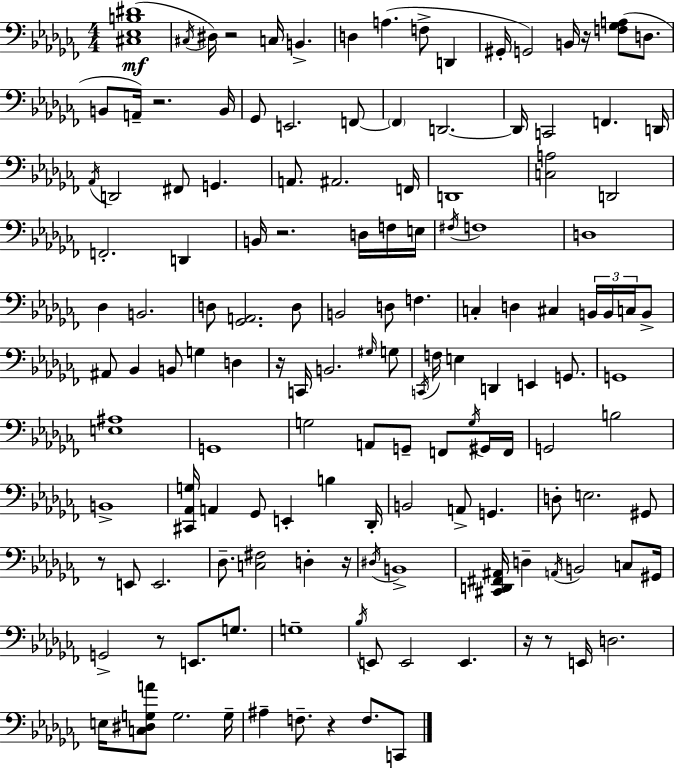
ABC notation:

X:1
T:
M:4/4
L:1/8
K:Abm clef=bass
(!mf![^C,E,=B,^D]8 | {/^C,/2} ^D,/2) z4 =C,/2 !accent!=B,,3 | =D,2 (=A,3 !accent!=F, =D,,2 | .^G,,/2 =G,,4) =B,,/2 z/2 ([=F,_G,=A,] =D,3/2 |
=B,, !tenuto!=A,,/2) z6 =B,,/2 | G,, =E,,6 =F,,- | =F,,2 =D,,6- | =D,,/2 =C,,4 =F,,3 =D,,/2 |
{/A,,/2} =D,,4 ^F,, =G,,3 | =A,,3/2 ^A,,6 =F,,/2 | =D,,8 | [=C,=A,]4 =D,,4 |
.=F,,6 =D,,2 | =B,,/2 z6 =D,/2 =F,/2 =E,/2 | {/^F,/2} =F,8 | =D,8 |
D,2 =B,,6 | =D, [G,,=A,,]6 =D, | =B,,4 =D, =F,3 | .=C,2 =D,2 ^C,2 (3=B,,/2 =B,,/2 =C,/2 !accent!=B,, |
^A,, B,,2 =B,, =G,2 =D,2 | z/2 =C,,/2 =B,,6 {^G,/2} =G, | {/=C,,/2} =F,/2 =E,2 =D,,2 =E,,2 =G,,3/2 | =G,,8 |
[=E,^A,]8 | =G,,8 | =G,4 =A,, !tenuto!=G,, =F,, {/=G,/2} ^G,,/2 =F,,/2 | =G,,4 =B,4 |
!accent!=B,,8 | [^C,,A,,=G,]/2 =A,,2 _G,, .=E,,2 =B,2 .D,,/2 | =B,,4 !accent!=A,, =G,,3 | .=D, =E,6 ^G,, |
z =E,, =E,,6 | !tenuto!D,3/2 [=C,^F,]4 .=D,2 z/2 | {/^D,/2} !accent!=B,,8 | [^C,,=D,,^F,,^A,,]/2 !tenuto!=D,2 {/=A,,/2} =B,,4 =C, ^G,,/2 |
!accent!=G,,4 z =E,,3/2 =G,3/2 | !tenuto!=G,8 | {/B,/2} =E,, =E,,4 =E,,3 | z/2 z =E,,/2 =D,6 |
=E,/2 [=C,^D,=G,=A] =G,6 !tenuto!=G,/2 | !tenuto!^A,2 !tenuto!=F,3/2 z2 =F,3/2 =C,, |]